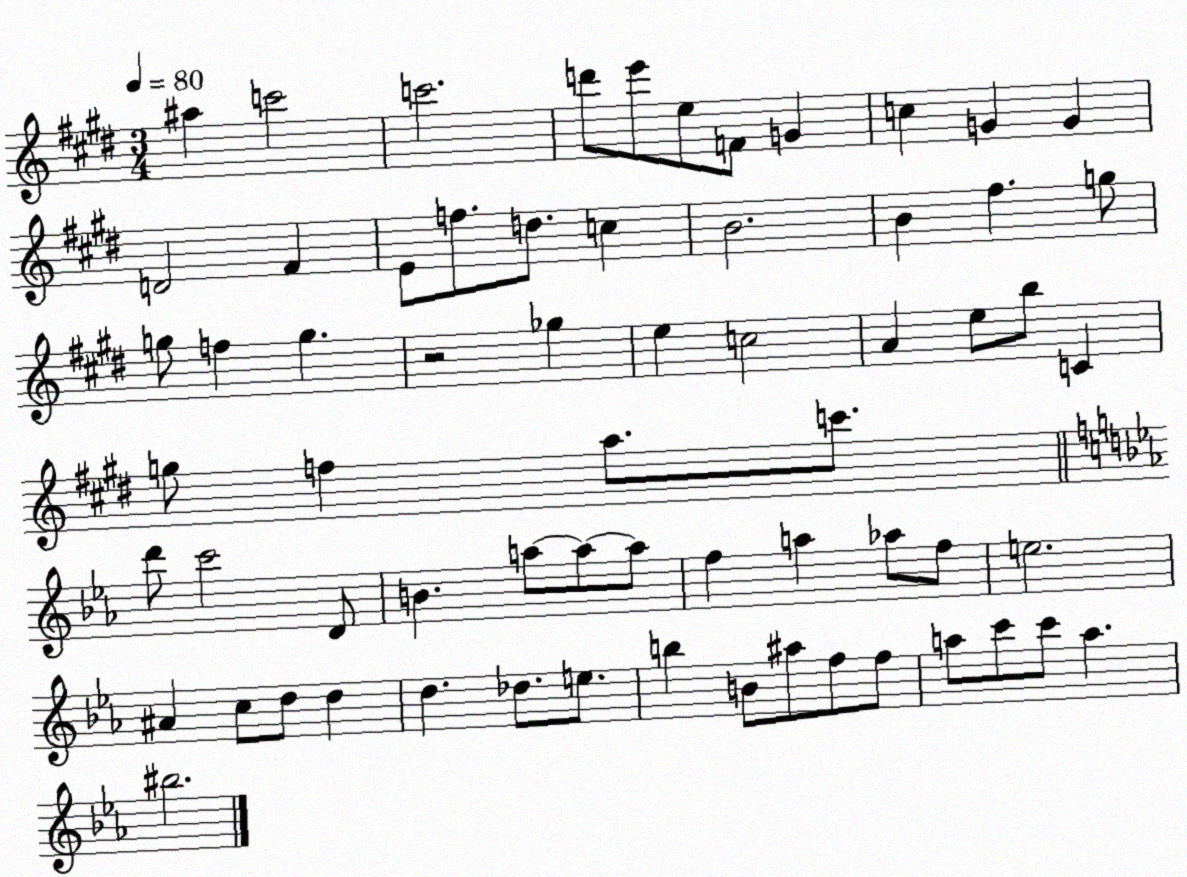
X:1
T:
M:3/4
L:1/8
Q:1/4=80
K:E
^a2 =c'4 | =c'6 | =d' e' e =F =G2 | =c2 =G2 =G2 |
=D4 F2 | E =f3/2 =d3/2 =c2 | B6 | B2 f3 =g |
=g =f2 =g3 | z4 _g2 | e2 =c4 | A2 e b =C2 |
=g =f2 a3/2 =c'3/2 ||
K:Eb
d' c'4 D | =B3 =a- =a- =a | f2 =a2 _a f | =e6 |
^A2 c d d2 | d3 _d3/2 =e3/2 | =b2 =B ^a f f | =a c' c' =a3 |
^b6 |]